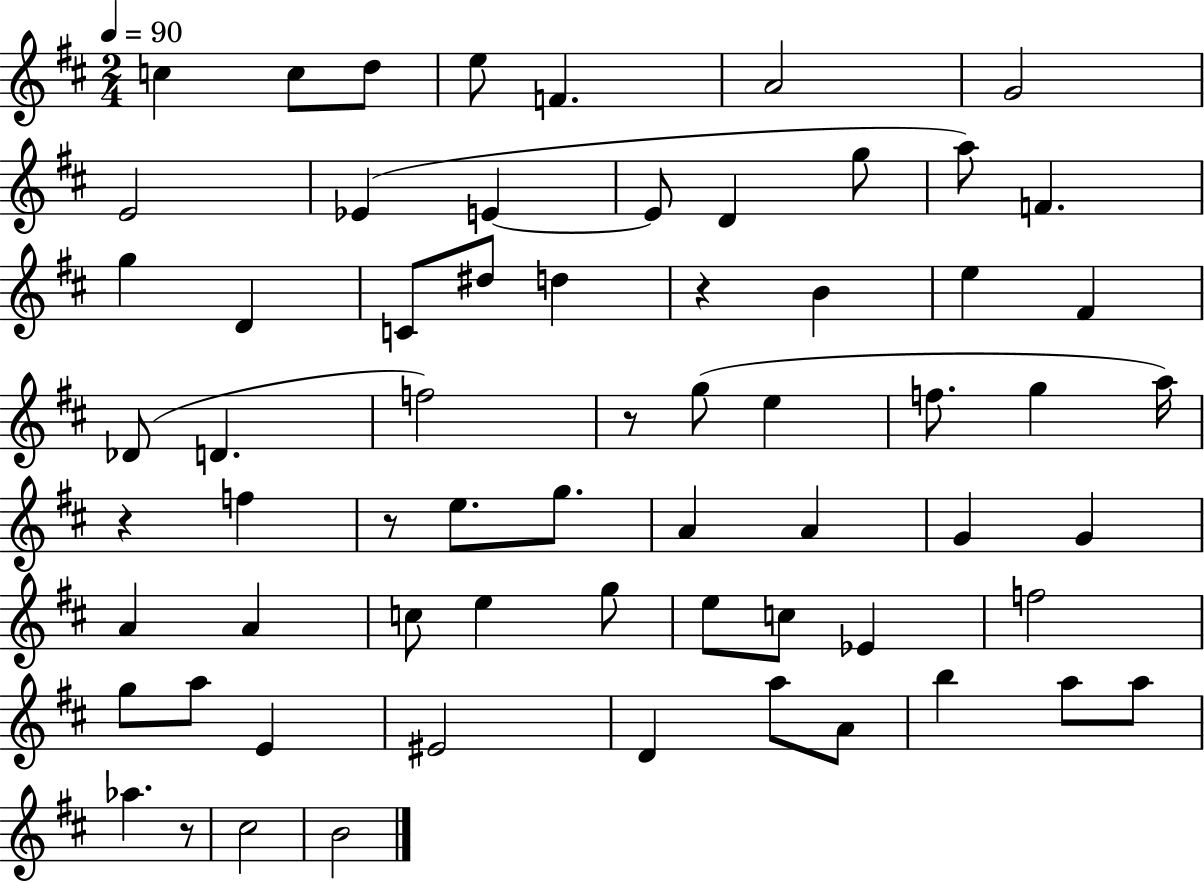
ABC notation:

X:1
T:
M:2/4
L:1/8
Q:1/4=90
K:D
=c2 =c d | e =F3 | A4 | G4 |
E4 | (_E2 =E2- | E D2 g | a) =F3 |
g2 D2 | =C ^d =d2 | z2 B2 | e2 F2 |
(_D =D3 | =f4) | z (g e2 | =f3/2 g2 a/2) |
z2 =f2 | z e3/2 g3/2 | A2 A2 | G2 G2 |
A2 A2 | =c e2 g | e =c _E2 | =f4 |
g a E2 | ^E4 | D2 a A | b2 a a |
_a3 z | c4 | B4 |]